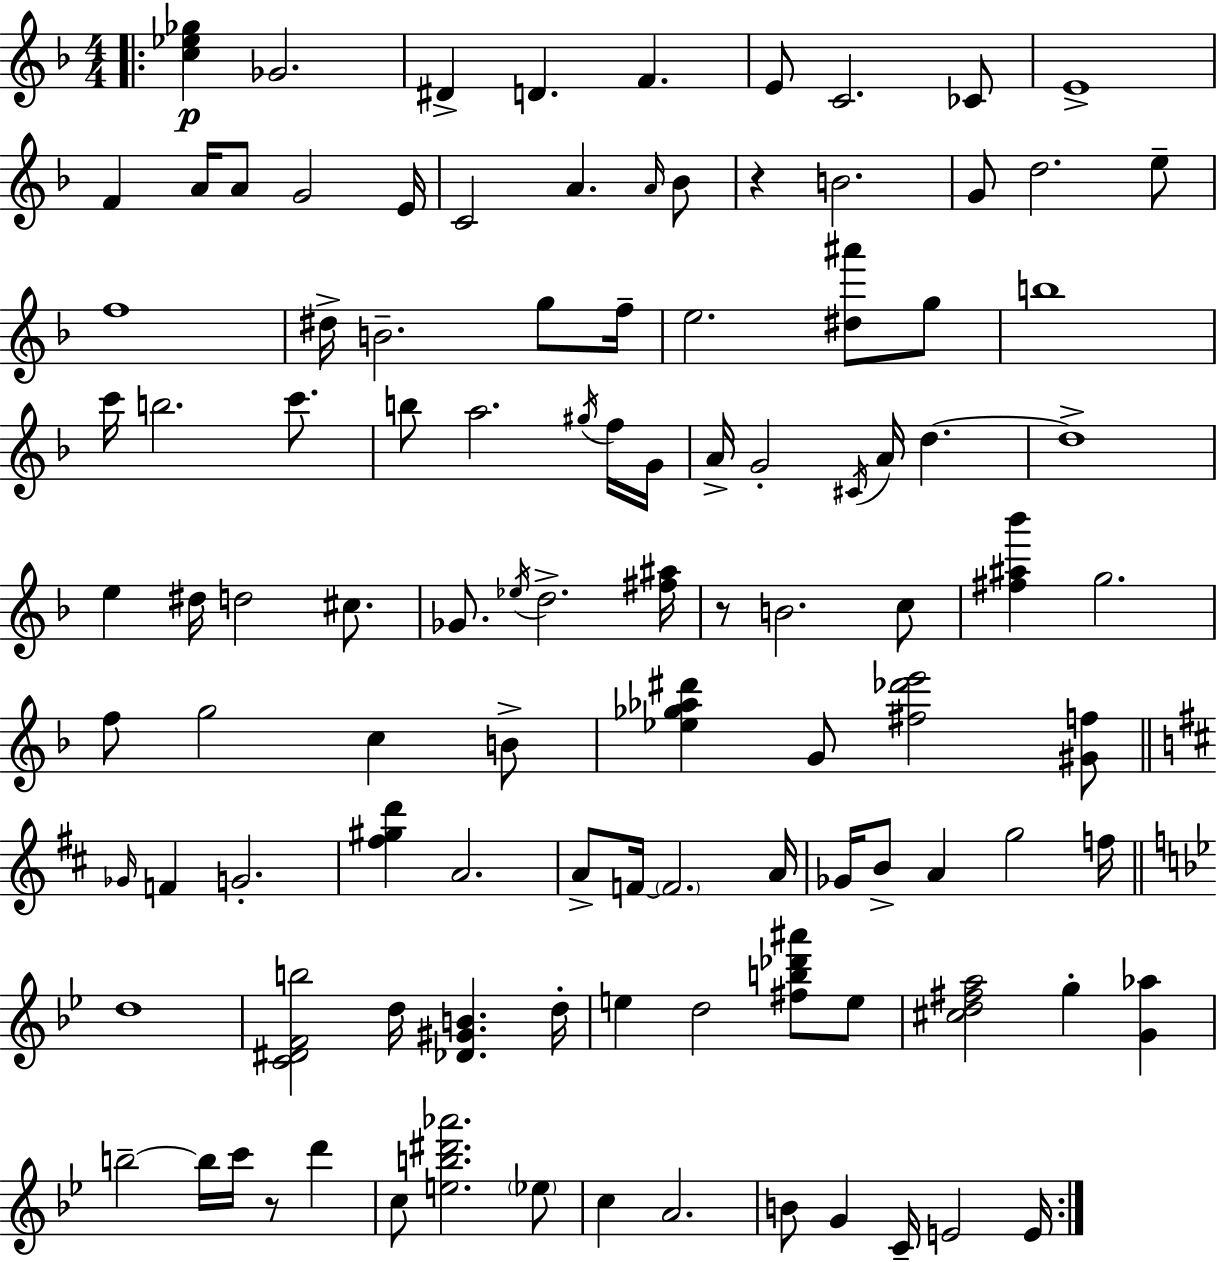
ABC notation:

X:1
T:
M:4/4
L:1/8
K:Dm
|: !p![c_e_g]2 _G6 | !accent!^D2 =D3 F3 | E C6 _C | !accent!E8 |
F2 A/2 A G4 E/2 | C4 A3 {A/2} B | z2 =B6 | G d6 !tenuto!e |
f8 | !accent!^d/2 !tenuto!=B6 g !tenuto!f/2 | e6 [^d^a'] g | =b8 |
c'/2 =b6 c'3/2 | =b a6 {/^g/2} f/2 =G/2 | !accent!A/2 .G4 {/^C/2} A/2 d3- | !accent!d8 |
e2 ^d/2 =d4 ^c3/2 | _G3/2 {/_e/2} !accent!d6 [^f^a]/2 | z =B6 c | [^f^ab']2 g6 |
f g4 c2 !accent!=B | [_e_g_a^d']2 =G [^f_d'=e']4 [^G=f] ||
K:Bm
{_G/2} =F2 .=G6 | [f^gd']2 A6 | !accent!A =F/2- =F6 A/2 | _G/2 !accent!B A2 =g4 =f/2 ||
K:Bb
d8 | [C^DF=b]4 =d/2 [_D^G=B]3 .=d/2 | =e2 d4 [^f=b_d'^a'] =e | [^cd^fa]4 .g2 [G_a]2 |
!tenuto!=b4- =b/2 c'/2 z d'2 | c [=e=b^d'_a']6 _e | c2 A6 | =B G2 !tenuto!C/2 =E4 =E/2 :|